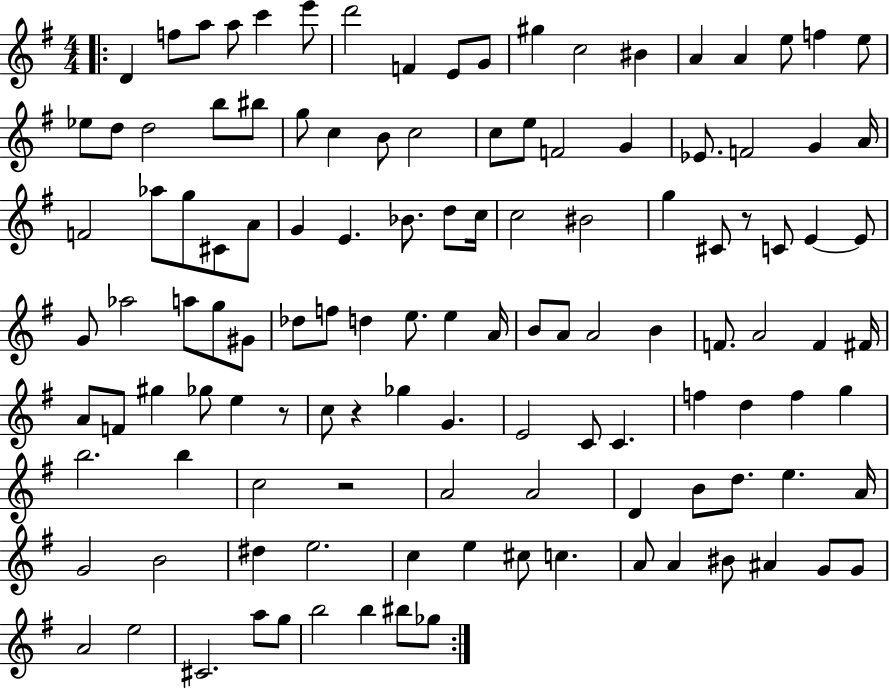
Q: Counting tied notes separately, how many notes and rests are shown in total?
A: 123